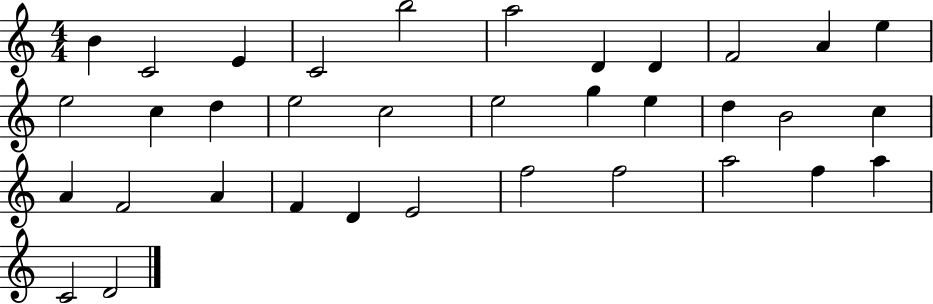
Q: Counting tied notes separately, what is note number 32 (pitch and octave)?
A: F5